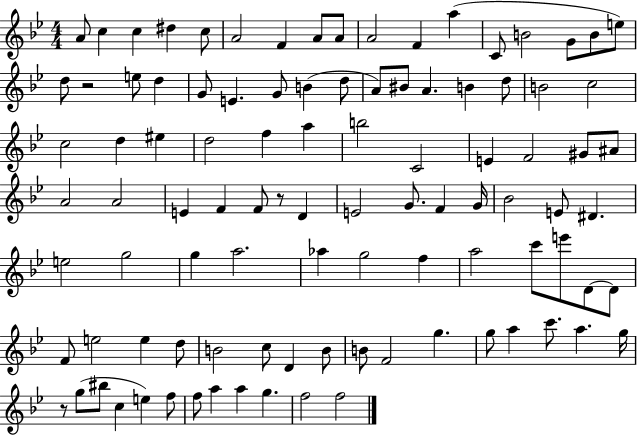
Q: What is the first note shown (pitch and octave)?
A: A4